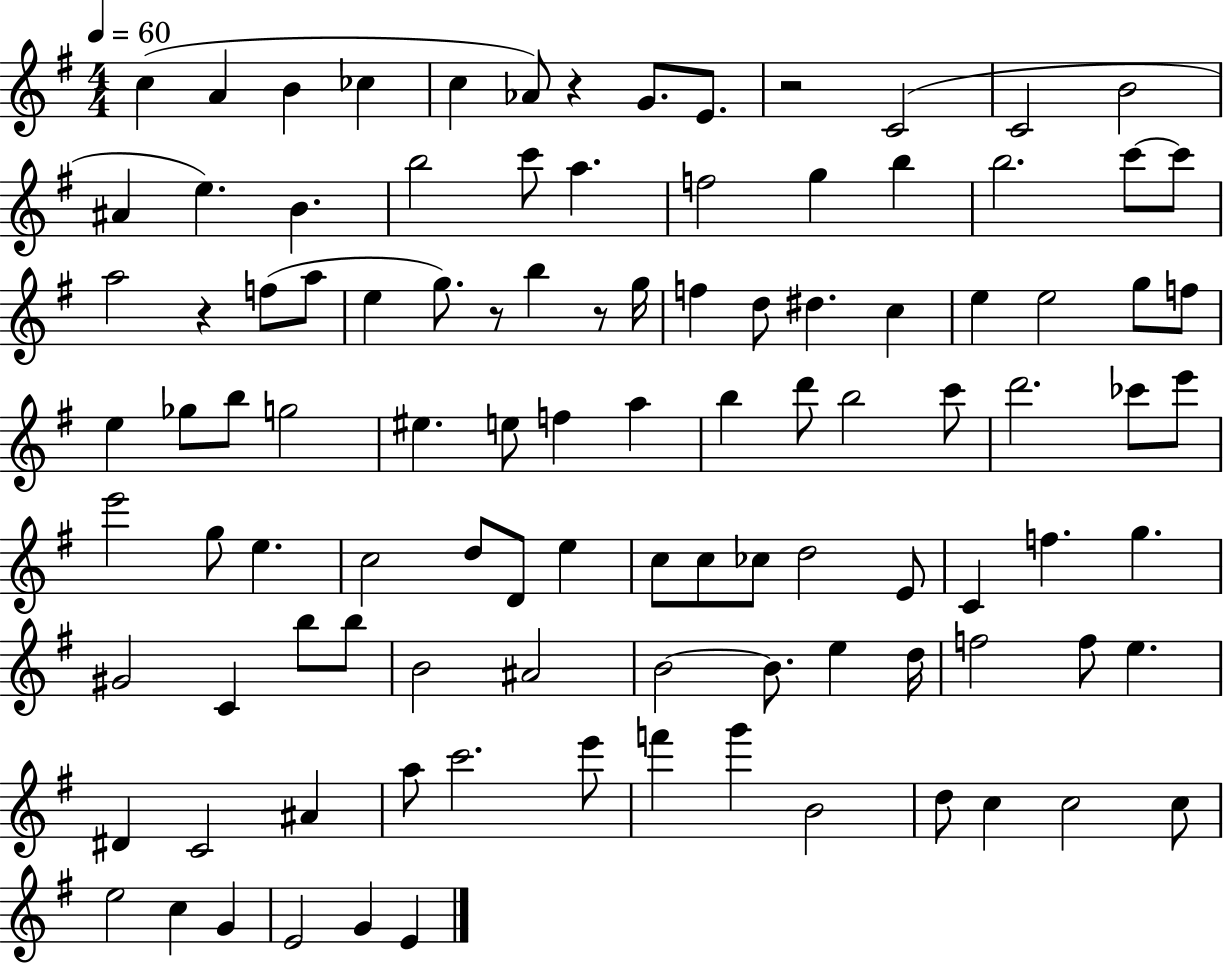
C5/q A4/q B4/q Cb5/q C5/q Ab4/e R/q G4/e. E4/e. R/h C4/h C4/h B4/h A#4/q E5/q. B4/q. B5/h C6/e A5/q. F5/h G5/q B5/q B5/h. C6/e C6/e A5/h R/q F5/e A5/e E5/q G5/e. R/e B5/q R/e G5/s F5/q D5/e D#5/q. C5/q E5/q E5/h G5/e F5/e E5/q Gb5/e B5/e G5/h E#5/q. E5/e F5/q A5/q B5/q D6/e B5/h C6/e D6/h. Cb6/e E6/e E6/h G5/e E5/q. C5/h D5/e D4/e E5/q C5/e C5/e Cb5/e D5/h E4/e C4/q F5/q. G5/q. G#4/h C4/q B5/e B5/e B4/h A#4/h B4/h B4/e. E5/q D5/s F5/h F5/e E5/q. D#4/q C4/h A#4/q A5/e C6/h. E6/e F6/q G6/q B4/h D5/e C5/q C5/h C5/e E5/h C5/q G4/q E4/h G4/q E4/q